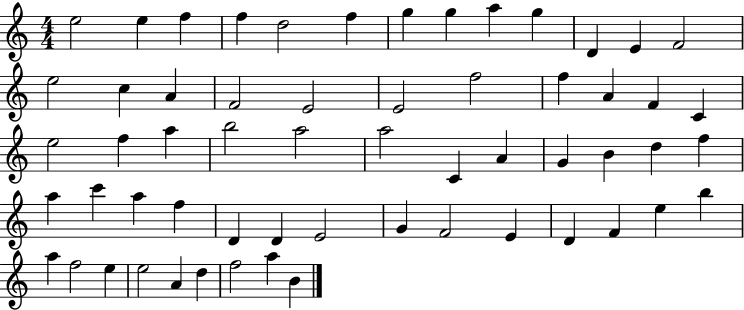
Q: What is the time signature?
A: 4/4